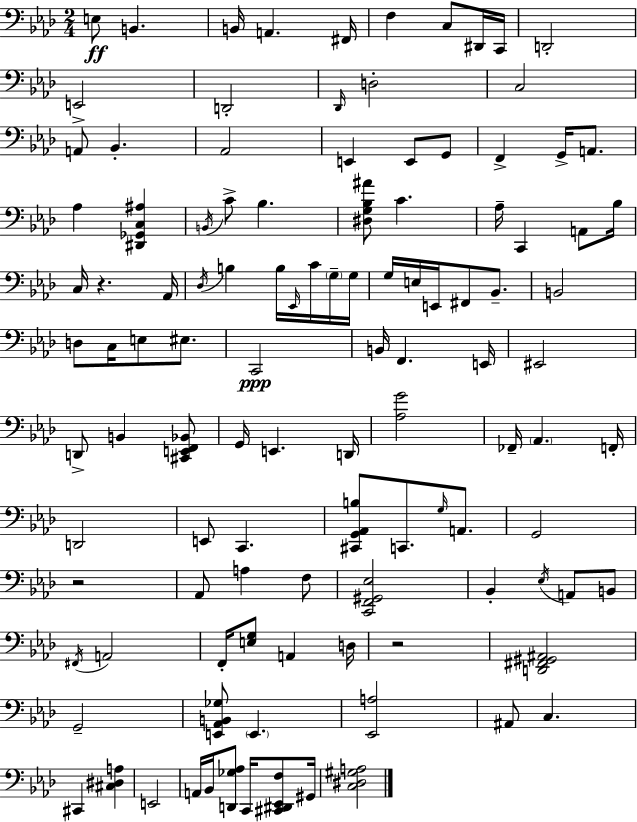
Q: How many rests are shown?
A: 3